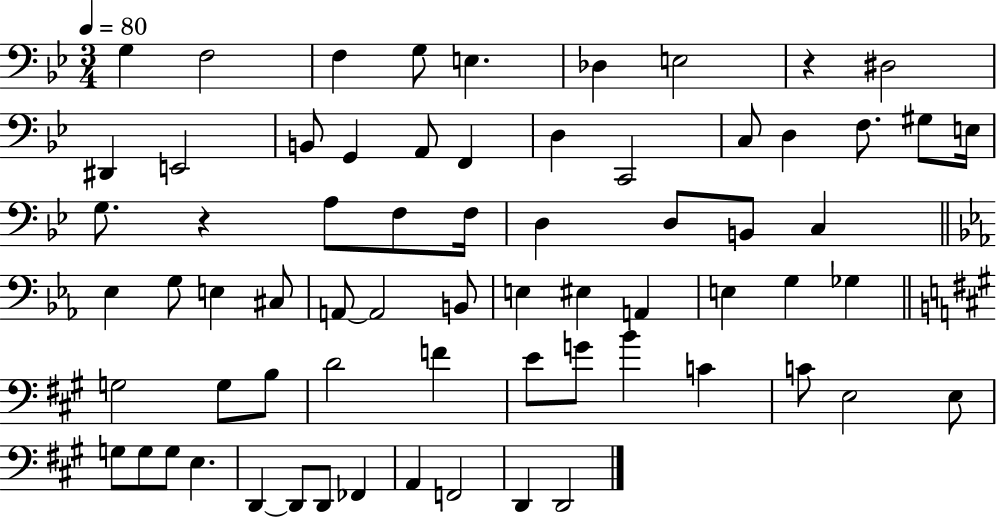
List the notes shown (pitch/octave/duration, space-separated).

G3/q F3/h F3/q G3/e E3/q. Db3/q E3/h R/q D#3/h D#2/q E2/h B2/e G2/q A2/e F2/q D3/q C2/h C3/e D3/q F3/e. G#3/e E3/s G3/e. R/q A3/e F3/e F3/s D3/q D3/e B2/e C3/q Eb3/q G3/e E3/q C#3/e A2/e A2/h B2/e E3/q E#3/q A2/q E3/q G3/q Gb3/q G3/h G3/e B3/e D4/h F4/q E4/e G4/e B4/q C4/q C4/e E3/h E3/e G3/e G3/e G3/e E3/q. D2/q D2/e D2/e Fb2/q A2/q F2/h D2/q D2/h